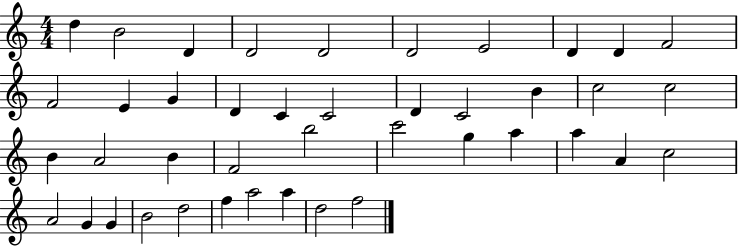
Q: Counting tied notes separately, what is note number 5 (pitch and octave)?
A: D4